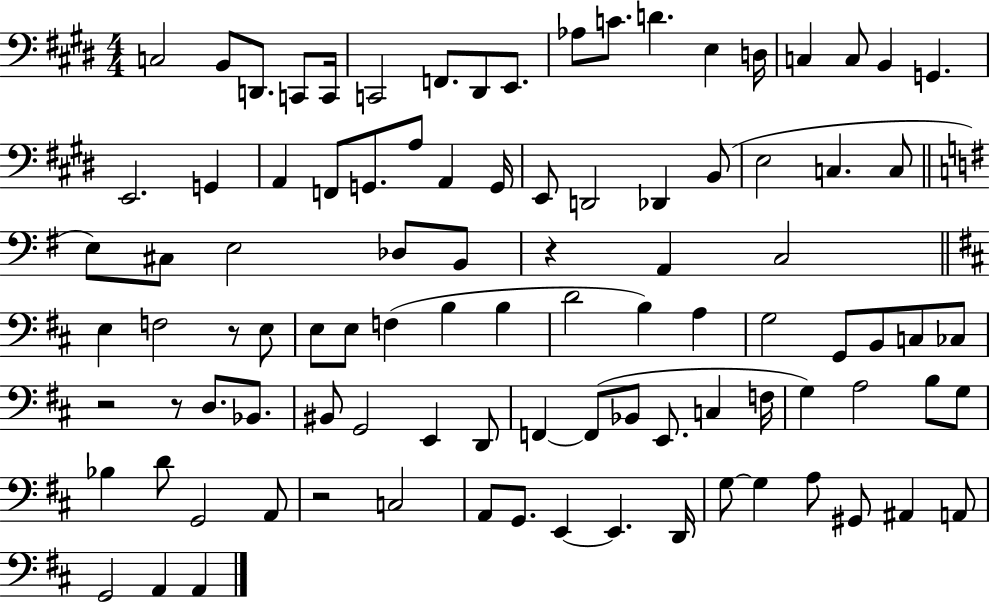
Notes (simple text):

C3/h B2/e D2/e. C2/e C2/s C2/h F2/e. D#2/e E2/e. Ab3/e C4/e. D4/q. E3/q D3/s C3/q C3/e B2/q G2/q. E2/h. G2/q A2/q F2/e G2/e. A3/e A2/q G2/s E2/e D2/h Db2/q B2/e E3/h C3/q. C3/e E3/e C#3/e E3/h Db3/e B2/e R/q A2/q C3/h E3/q F3/h R/e E3/e E3/e E3/e F3/q B3/q B3/q D4/h B3/q A3/q G3/h G2/e B2/e C3/e Cb3/e R/h R/e D3/e. Bb2/e. B#2/e G2/h E2/q D2/e F2/q F2/e Bb2/e E2/e. C3/q F3/s G3/q A3/h B3/e G3/e Bb3/q D4/e G2/h A2/e R/h C3/h A2/e G2/e. E2/q E2/q. D2/s G3/e G3/q A3/e G#2/e A#2/q A2/e G2/h A2/q A2/q